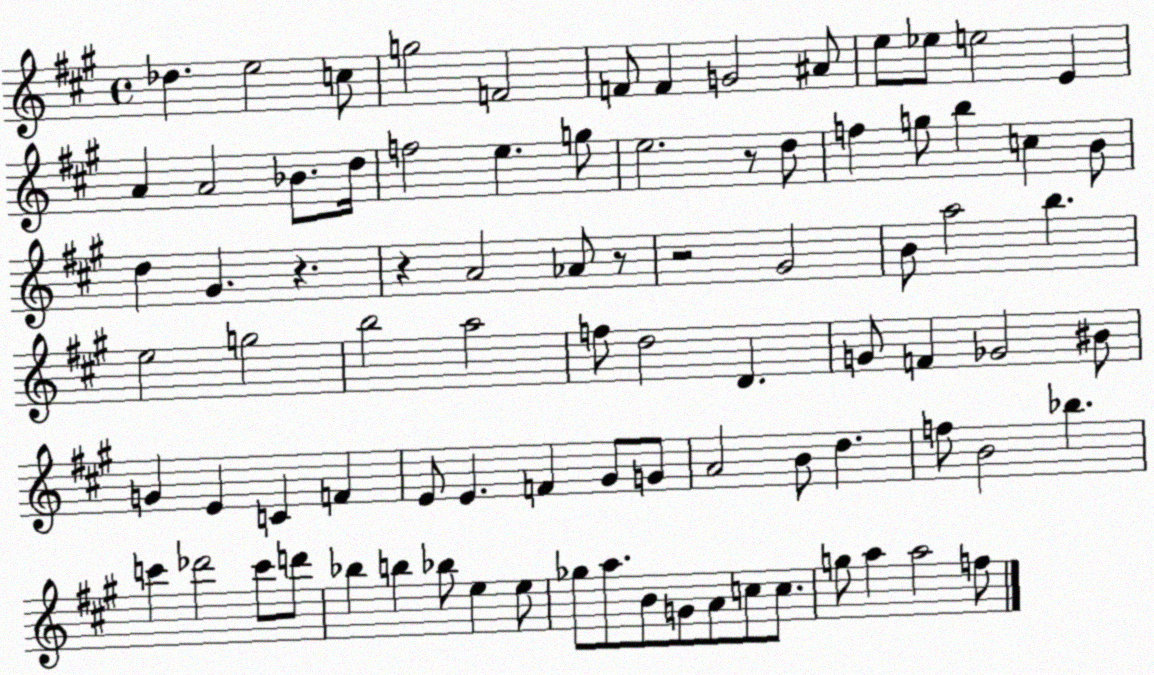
X:1
T:
M:C
L:1/8
K:A
_d3 e4 =c | =g4 =F4 | =F =F2 =G4 ^A | e _e =e4 =E2 |
A2 A4 _B3/2 d/2 | =f4 e3 =g | e6 z d | =f2 =g b2 =c2 B |
d2 G3 z3 | z2 A4 _A z | z4 G4 | B a4 b3 |
e4 =g4 | b4 a4 | =f d4 D3 | =G =F2 _G4 ^B |
=G2 E2 =C2 =F2 | E E3 =F2 G =G | A4 B d3 | =f B4 _b3 |
=c'2 _d'4 =c' =d' | _b2 =b2 _b e2 e | _g a3/2 B =G A =c =c3/2 | =g a2 a4 =f |]